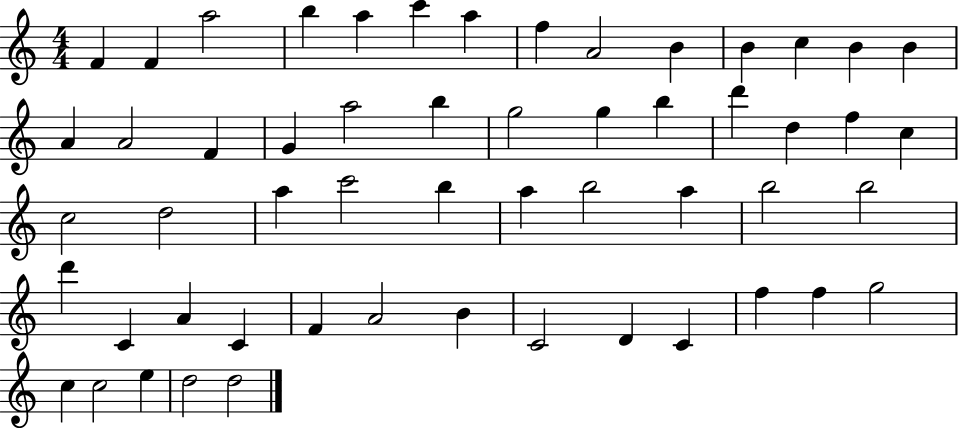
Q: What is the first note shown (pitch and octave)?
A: F4